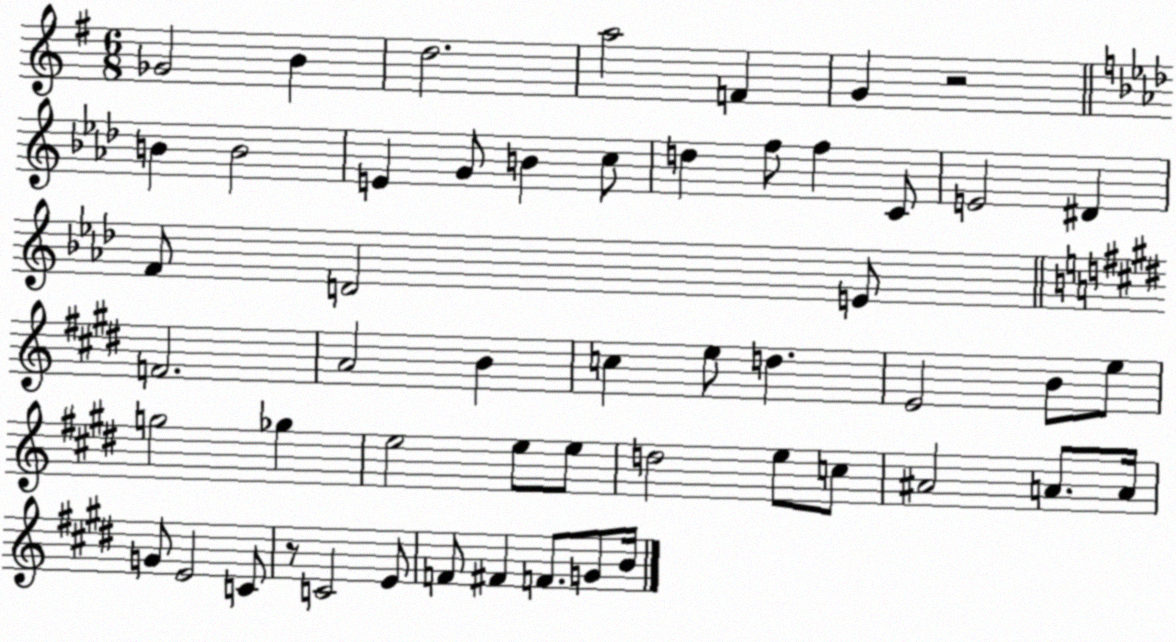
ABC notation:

X:1
T:
M:6/8
L:1/8
K:G
_G4 B2 | d6 | a4 =F2 | G2 z4 ||
K:Fm
=B2 =B4 | =E2 G =B2 c | =d2 f f2 C | =E4 ^D2 |
F =D4 =E ||
K:E
=F6 | A4 B2 | =c2 e =d3 | E4 B e |
=g4 _g2 | e4 e e | =d4 e =c | ^A4 =A3/2 =A/2 |
=G E4 =C | z =C4 E | =F ^F2 =F3/2 =G B/2 |]